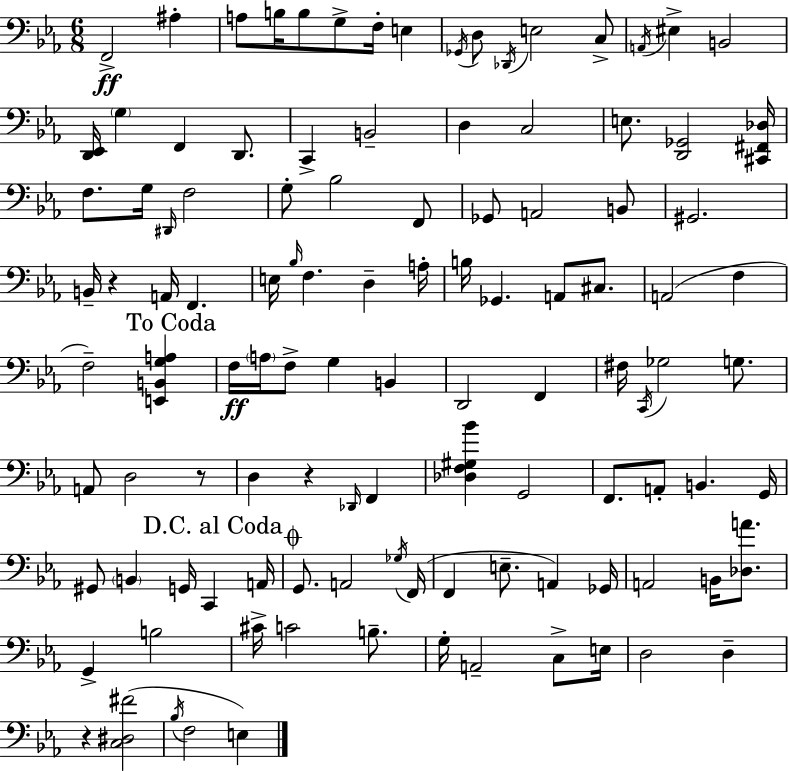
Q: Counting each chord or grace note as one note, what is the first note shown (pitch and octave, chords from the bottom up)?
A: F2